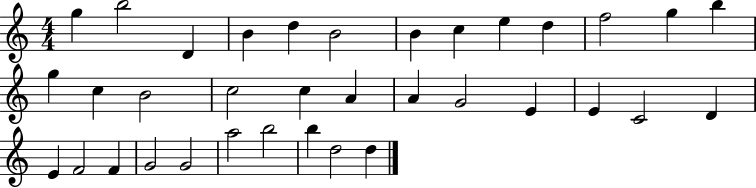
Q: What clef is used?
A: treble